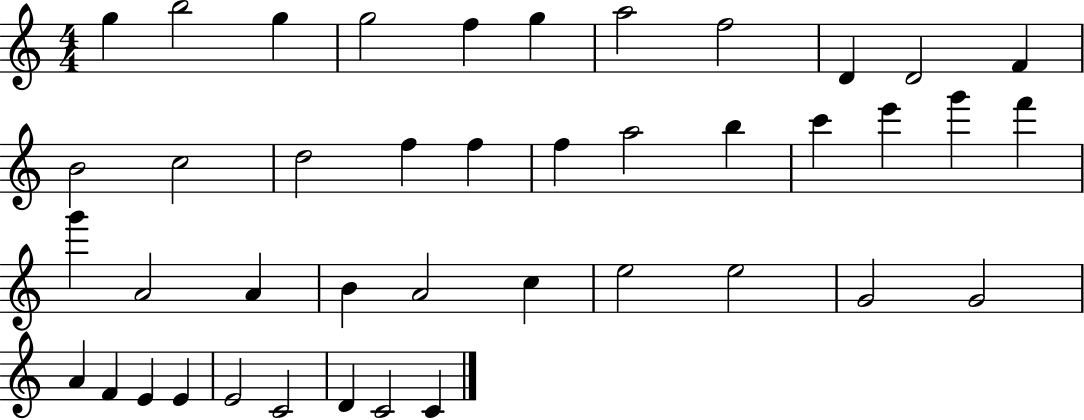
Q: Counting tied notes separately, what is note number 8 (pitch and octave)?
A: F5